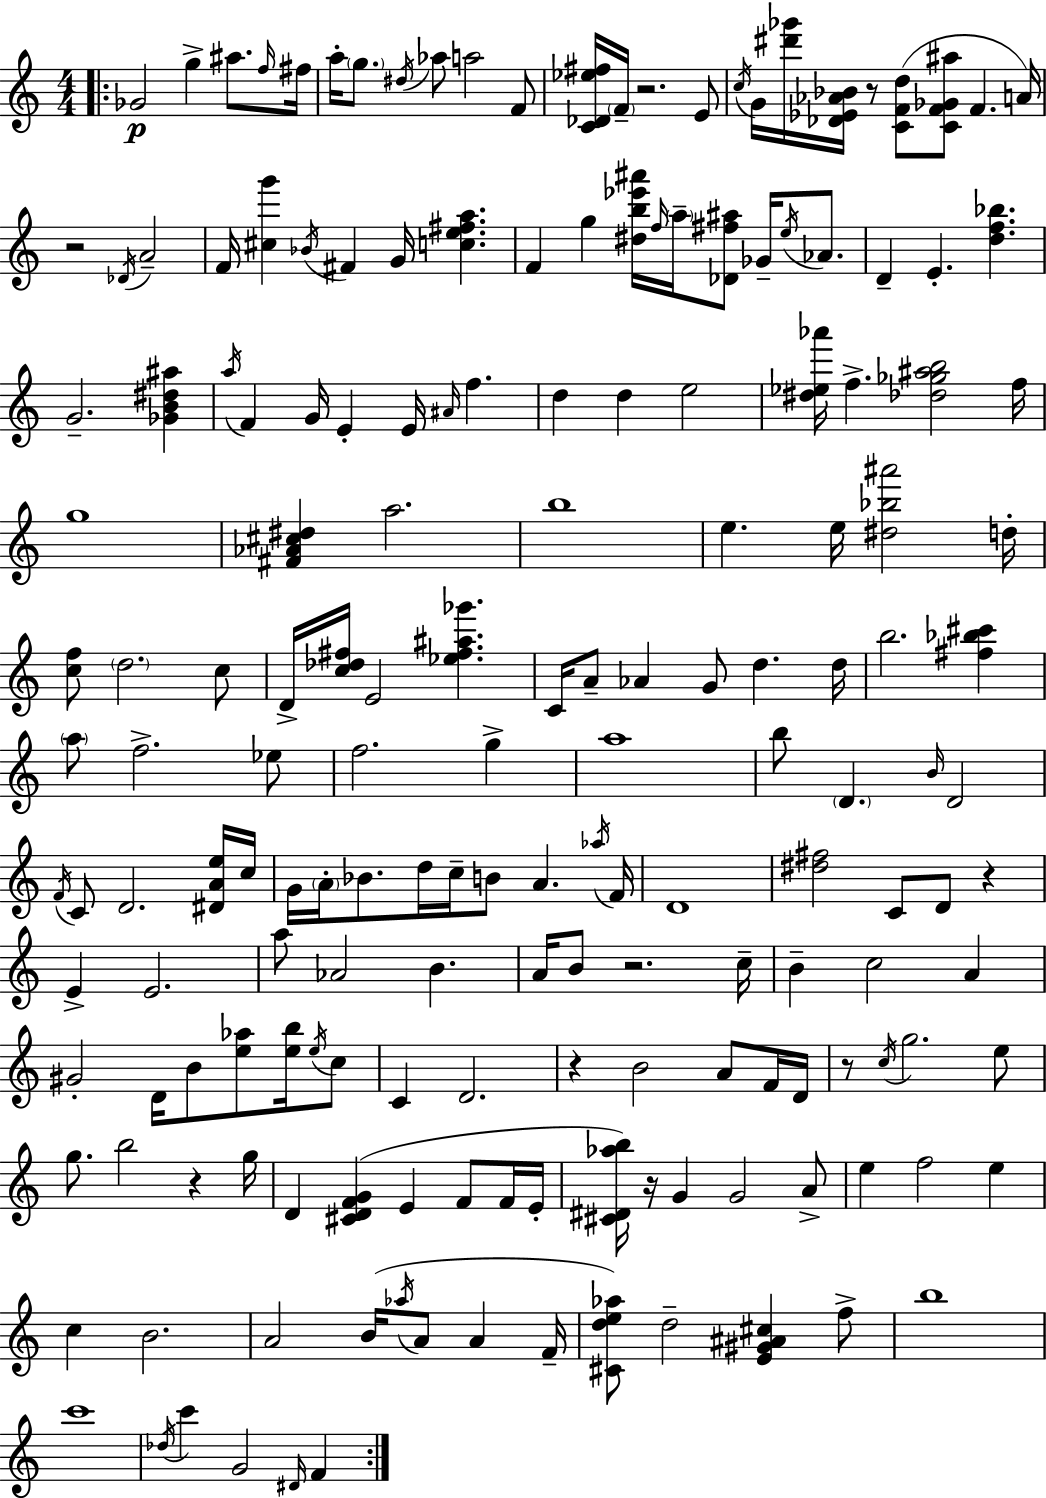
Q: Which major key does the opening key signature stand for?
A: C major